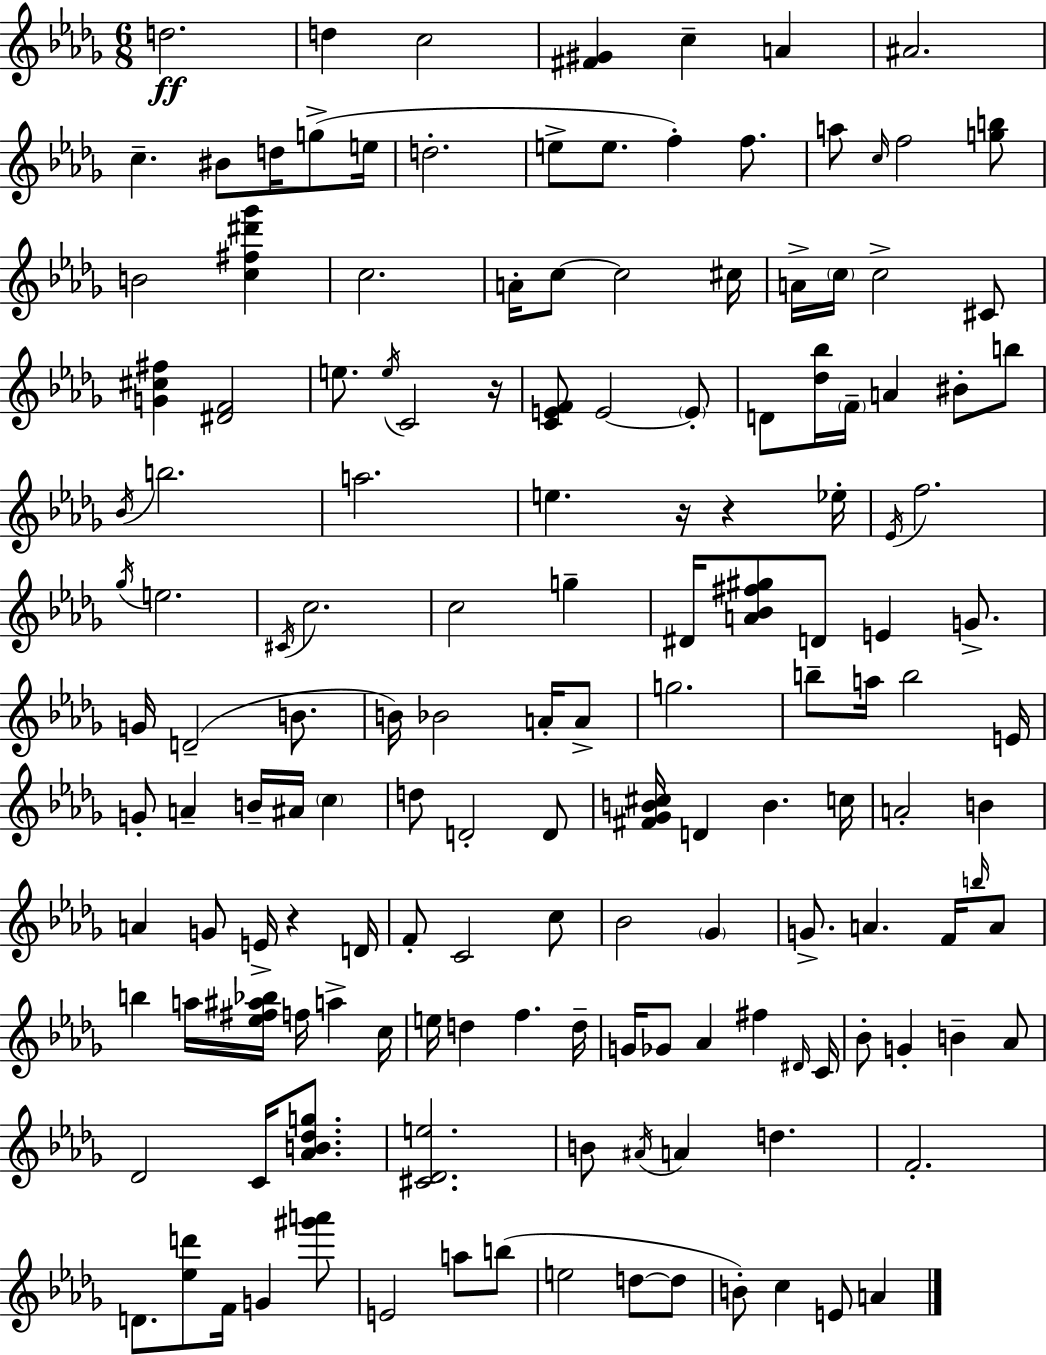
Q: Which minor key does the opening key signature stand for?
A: Bb minor